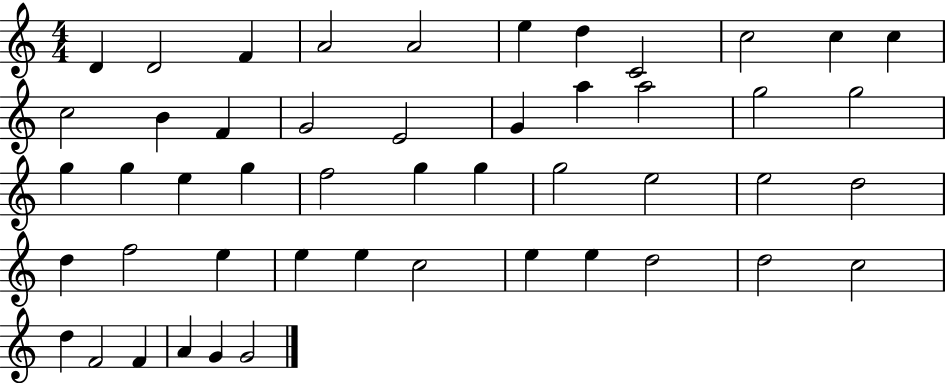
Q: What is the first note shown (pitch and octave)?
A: D4